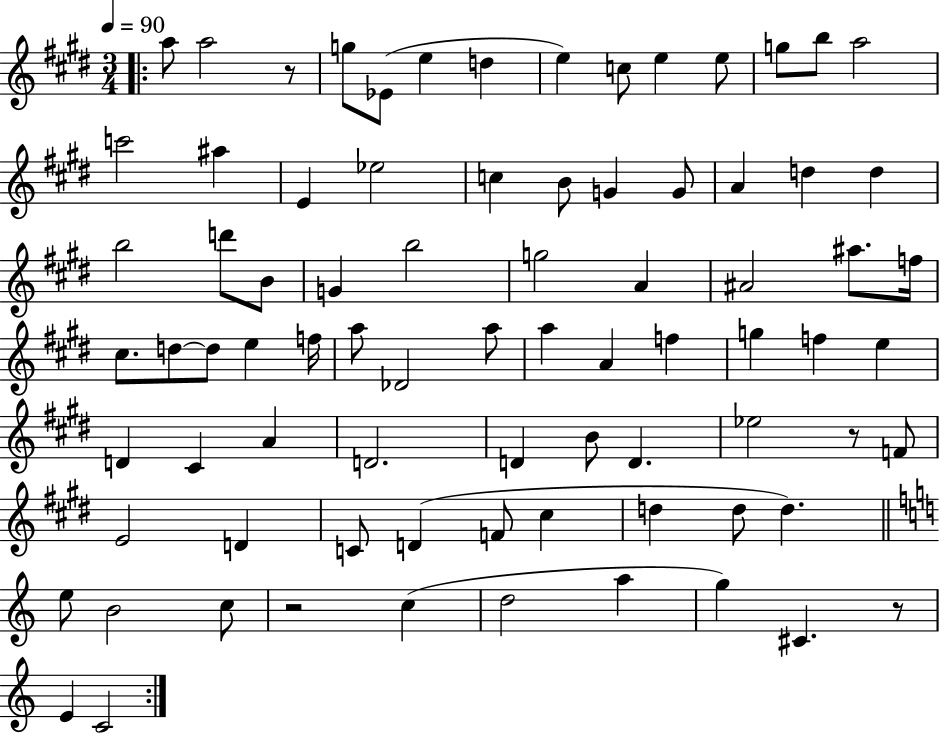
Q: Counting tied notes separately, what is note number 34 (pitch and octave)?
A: F5